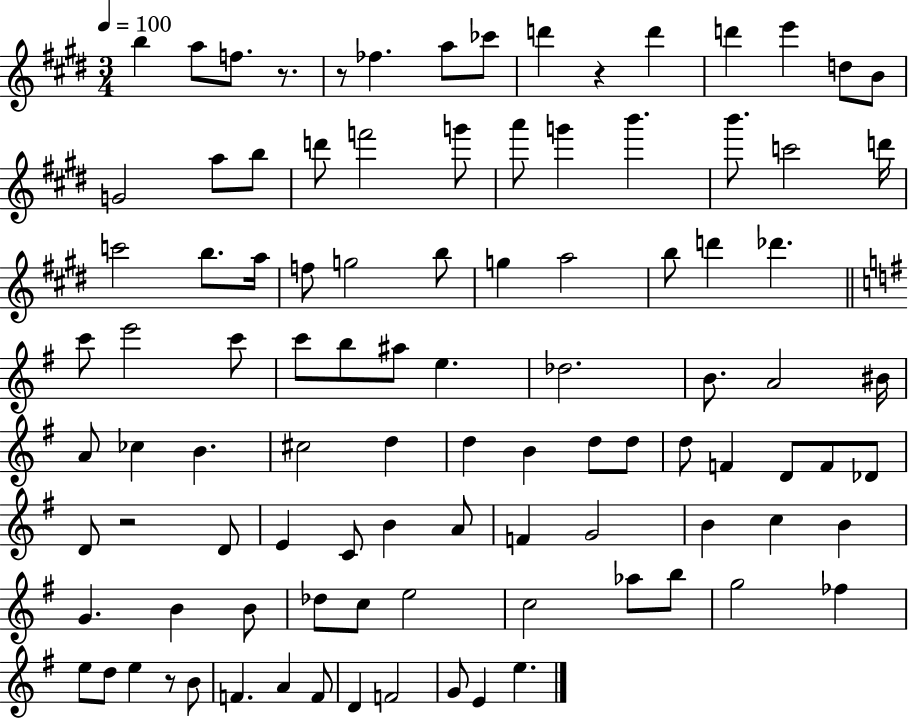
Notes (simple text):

B5/q A5/e F5/e. R/e. R/e Fb5/q. A5/e Cb6/e D6/q R/q D6/q D6/q E6/q D5/e B4/e G4/h A5/e B5/e D6/e F6/h G6/e A6/e G6/q B6/q. B6/e. C6/h D6/s C6/h B5/e. A5/s F5/e G5/h B5/e G5/q A5/h B5/e D6/q Db6/q. C6/e E6/h C6/e C6/e B5/e A#5/e E5/q. Db5/h. B4/e. A4/h B#4/s A4/e Cb5/q B4/q. C#5/h D5/q D5/q B4/q D5/e D5/e D5/e F4/q D4/e F4/e Db4/e D4/e R/h D4/e E4/q C4/e B4/q A4/e F4/q G4/h B4/q C5/q B4/q G4/q. B4/q B4/e Db5/e C5/e E5/h C5/h Ab5/e B5/e G5/h Fb5/q E5/e D5/e E5/q R/e B4/e F4/q. A4/q F4/e D4/q F4/h G4/e E4/q E5/q.